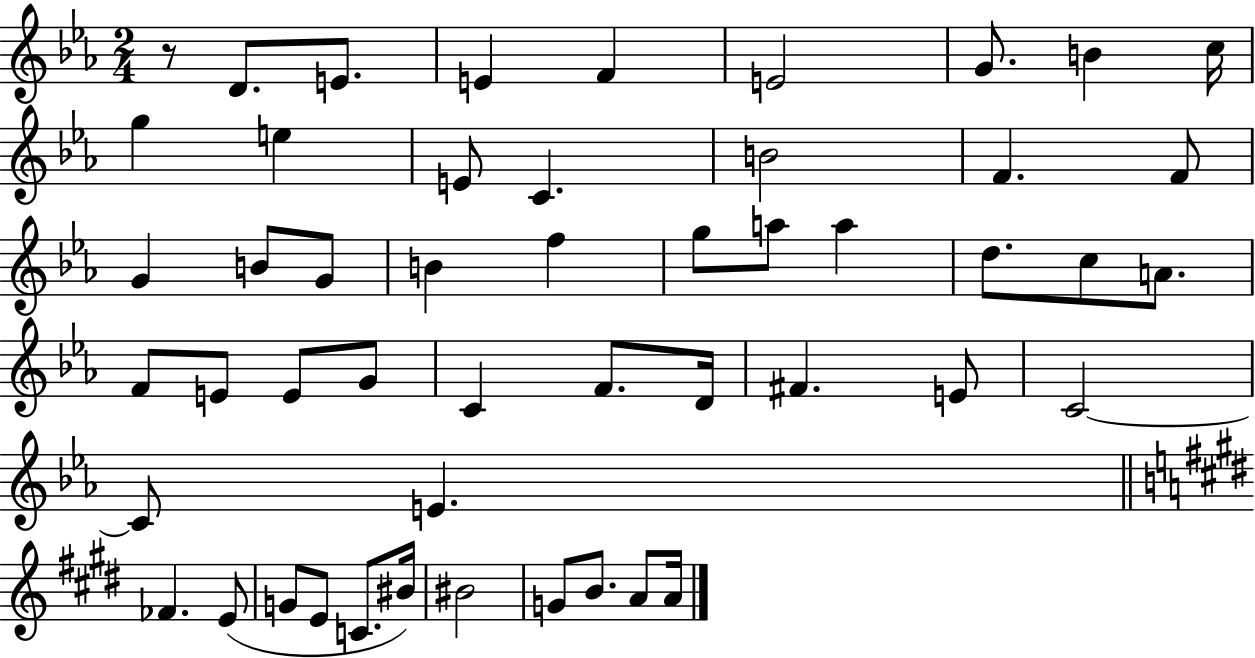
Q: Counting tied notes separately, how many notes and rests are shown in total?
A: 50